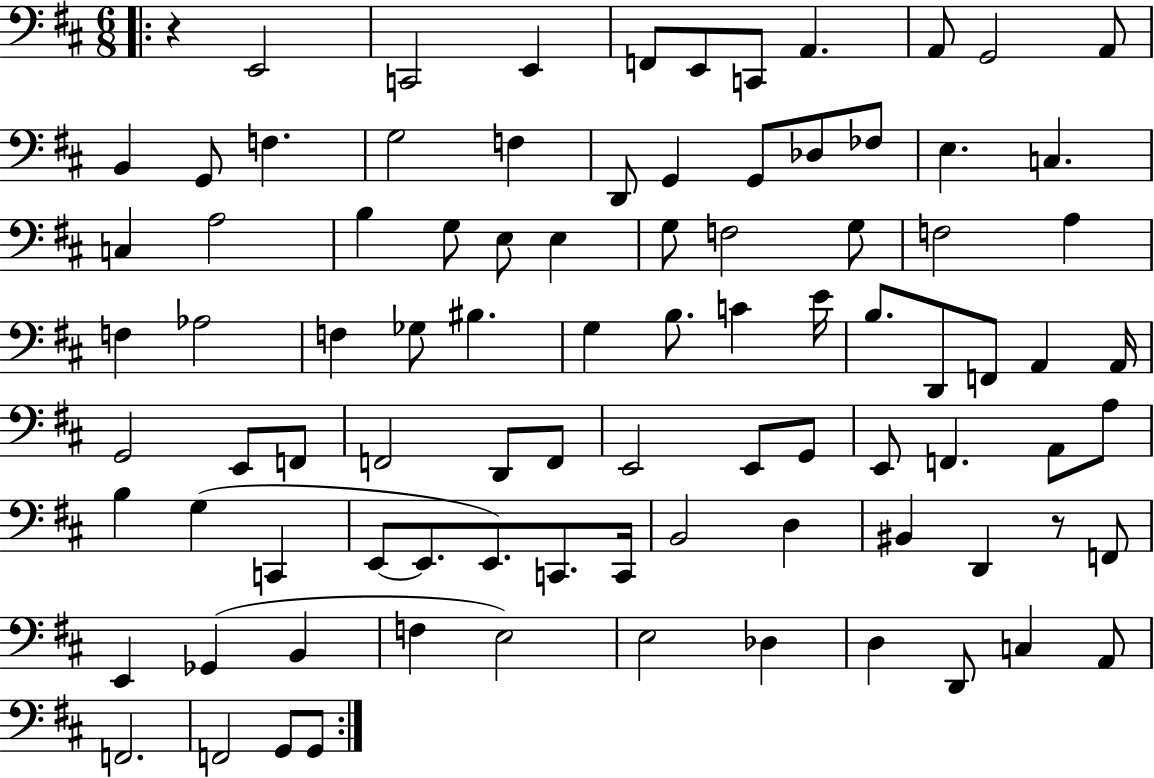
{
  \clef bass
  \numericTimeSignature
  \time 6/8
  \key d \major
  \repeat volta 2 { \bar ".|:" r4 e,2 | c,2 e,4 | f,8 e,8 c,8 a,4. | a,8 g,2 a,8 | \break b,4 g,8 f4. | g2 f4 | d,8 g,4 g,8 des8 fes8 | e4. c4. | \break c4 a2 | b4 g8 e8 e4 | g8 f2 g8 | f2 a4 | \break f4 aes2 | f4 ges8 bis4. | g4 b8. c'4 e'16 | b8. d,8 f,8 a,4 a,16 | \break g,2 e,8 f,8 | f,2 d,8 f,8 | e,2 e,8 g,8 | e,8 f,4. a,8 a8 | \break b4 g4( c,4 | e,8~ e,8. e,8.) c,8. c,16 | b,2 d4 | bis,4 d,4 r8 f,8 | \break e,4 ges,4( b,4 | f4 e2) | e2 des4 | d4 d,8 c4 a,8 | \break f,2. | f,2 g,8 g,8 | }
}